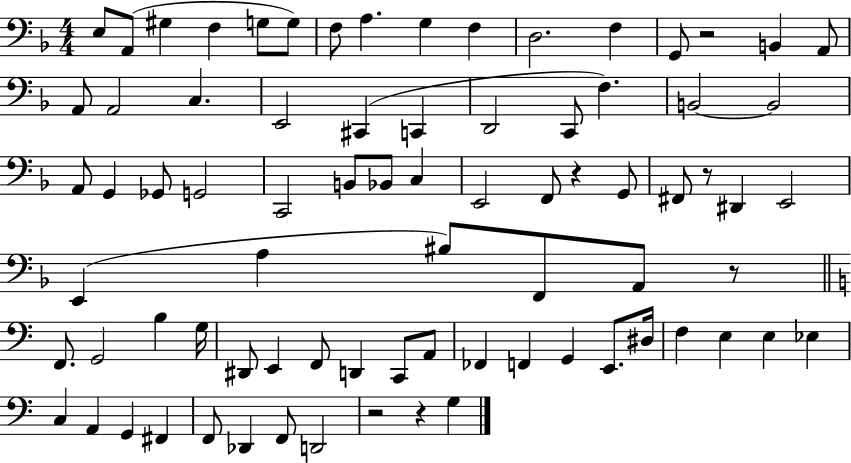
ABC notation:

X:1
T:
M:4/4
L:1/8
K:F clef=bass
E, (A,, ^G,2 F,2 =G, =G,) | F, A,3 G,2 F,2 | D,6 F,2 | G,, z4 =B,,2 A,, |
A,, A,,4 C,3 | E,,4 (^C,,2 =C,,2 | D,,4 C,, F,3) | =B,,4- =B,,4 |
A,, G,,2 _G,, =G,,4 | C,,4 =B,, _B,, C,2 | E,,4 F,, z2 G,, | ^F,, z ^D,,2 E,,4 |
(E,,2 A,2 ^B,) F,, A,, z ||
K:C clef=bass
F,,3/2 G,,4 B,2 G,/2 | ^D,, E,,2 F,, =D,,2 C,, A,, | _F,,2 =F,,2 G,,2 E,,3/2 ^D,/2 | F,2 E,2 E,2 _E,2 |
C,2 A,,2 G,,2 ^F,,2 | F,, _D,,2 F,, =D,,4 | z4 z2 G,2 |]